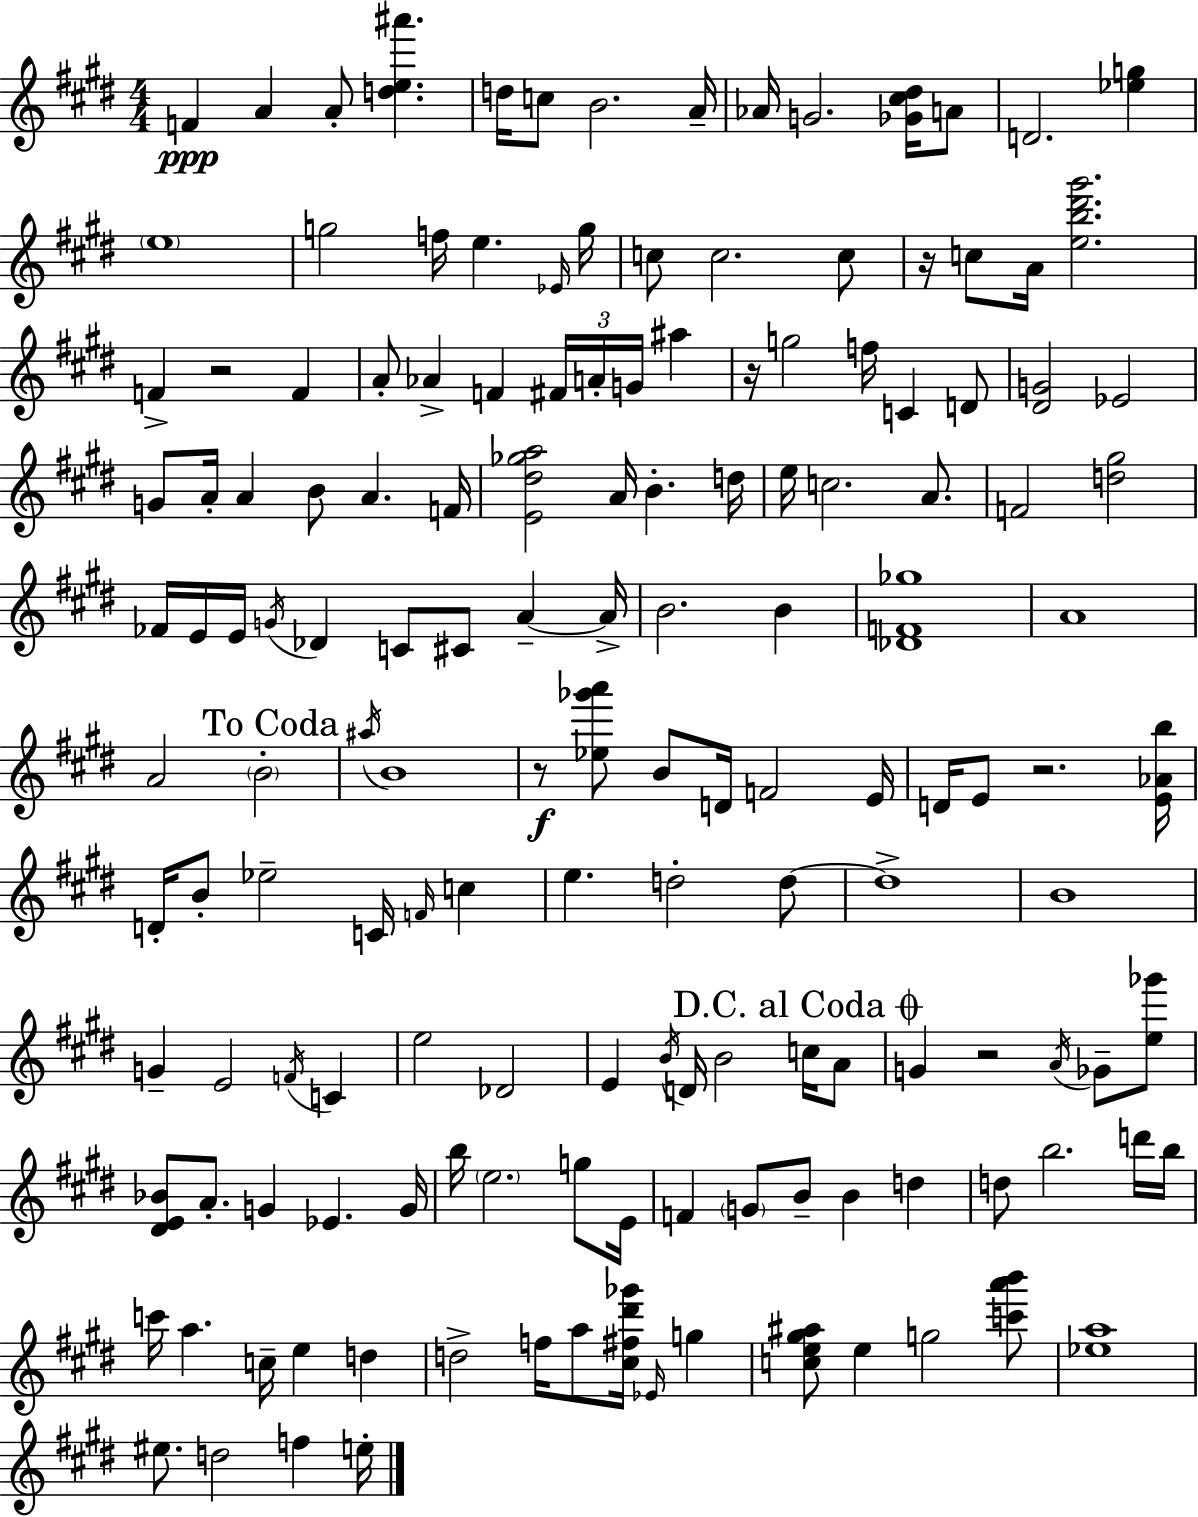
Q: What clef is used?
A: treble